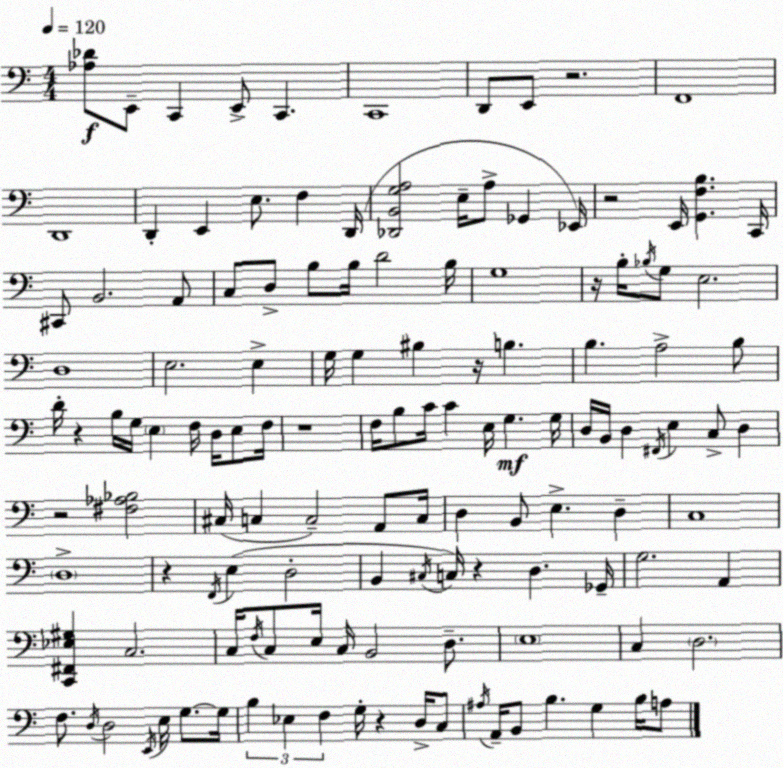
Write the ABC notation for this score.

X:1
T:
M:4/4
L:1/8
Q:1/4=120
K:C clef=bass
!f![_A,_D] !tenuto!E,, C,,2 !accent!E,, C,,3 | C,,8 | D,, E,, z6 | F,,8 |
D,,8 | .D,,2 E,,2 E,3/2 F,2 (D,,/2 | [_D,,B,,G,A,]4 !tenuto!E,/2 !accent!A, _G,,2 _E,,/2) | z4 E,,/2 [G,,F,B,]3 C,,/2 |
^C,, B,,6 A,, | C, !accent!D, B, B,/2 D4 B,/2 | G,8 | z/2 .B,/2 {/_B,/2} G, E,6 |
D,8 | E,6 !accent!E,2 | G,/2 G,2 ^B,2 z/2 =B,3 | B,3 !accent!A,4 B, |
.D/2 z2 B,/2 G,/2 E,2 F,/2 D,/2 E, F,/2 | z8 | F,/2 B, C/2 C2 E,/2 !mf!G,3 G,/2 | D,/2 B,,/2 D,2 {/^F,,/2} E,2 !accent!C, D,2 |
z4 [^F,_A,_B,]4 | (^C,/2 =C,2 !tenuto!=C,4) A,, =C,/2 | D,2 B,, !accent!E,3 !tenuto!D,2 | C,8 |
!accent!D,8 | z2 {/F,,/2} (E,2 .D,4 | B,,2 {/^C,/2} =C,/2) z2 D,3 !tenuto!_G,,/2 | G,6 A,,2 |
[C,,^F,,_E,^G,]2 C,6 | C,/2 {/F,/2} C, E,/2 C,/2 B,,4 !tenuto!D,3/2 | E,8 | C,2 D,6 |
F,3/2 {/D,/2} D,4 {/E,,/2} E,/2 G,3/2- G,/2 | (3B,2 _E,2 F,2 .G,/2 z2 !accent!D,/2 C, | {/^A,/2} !tenuto!=A,,/2 B,, B,3 G,2 B,/2 =A, |]